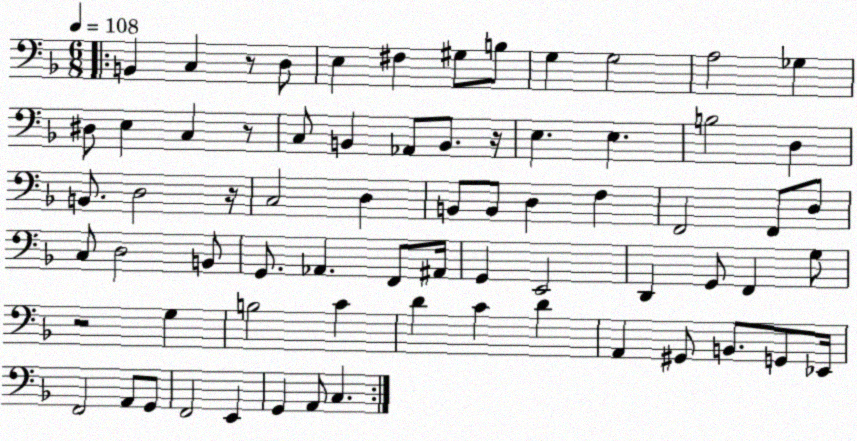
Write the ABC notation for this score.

X:1
T:
M:6/8
L:1/8
Q:1/4=108
K:F clef=bass
|: =B,,2 C,2 z D, | E,2 ^F,2 ^G, =B, | G,2 G,4 | A,4 _G,2 |
^D, E,2 C,2 z | C, =B,,2 _A,, =B,,3/2 z/2 | E,3 E,3 | =B,4 D,2 |
=B,,3/2 D,4 z/2 | C,4 D,2 | =B,, =B,, D,2 F,2 | F,,4 F,, D, |
C, D,4 =B,, | G,,3/2 _A,,3 F,, ^A,,/2 | G,,2 E,,4 | D,,2 G,, F,,2 G, |
z4 G,2 | =B,4 C2 | D2 C2 D2 | A,,2 ^G,, =B,,3/2 =G,, _E,,/2 |
F,,4 A,, G,, | F,,4 E,,2 | G,,2 A,, C,3 :|